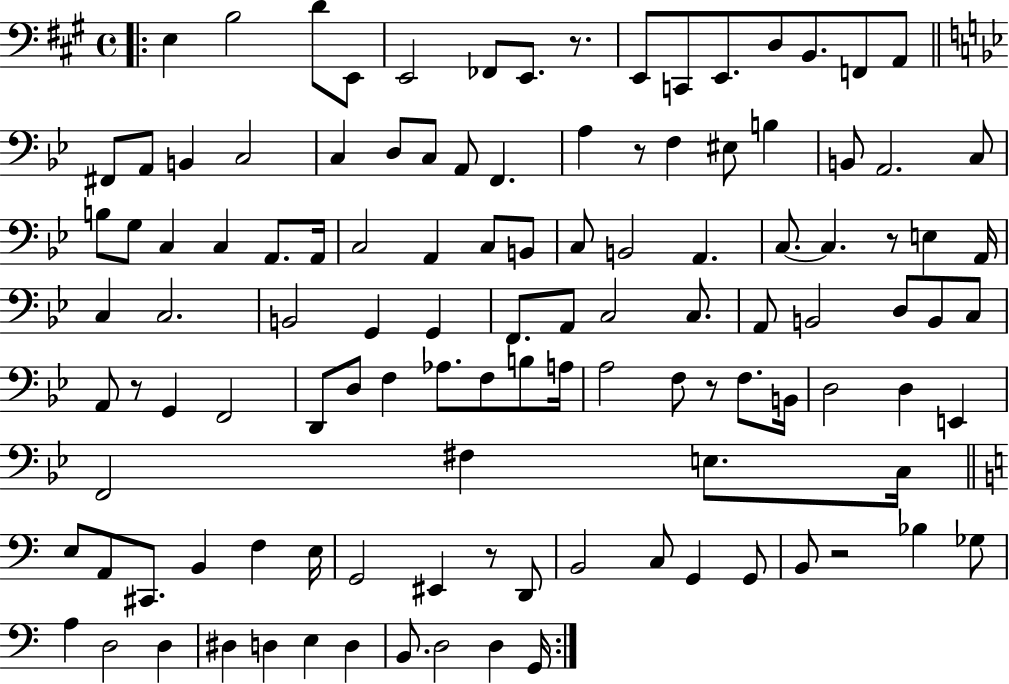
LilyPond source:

{
  \clef bass
  \time 4/4
  \defaultTimeSignature
  \key a \major
  \repeat volta 2 { \bar ".|:" e4 b2 d'8 e,8 | e,2 fes,8 e,8. r8. | e,8 c,8 e,8. d8 b,8. f,8 a,8 | \bar "||" \break \key bes \major fis,8 a,8 b,4 c2 | c4 d8 c8 a,8 f,4. | a4 r8 f4 eis8 b4 | b,8 a,2. c8 | \break b8 g8 c4 c4 a,8. a,16 | c2 a,4 c8 b,8 | c8 b,2 a,4. | c8.~ c4. r8 e4 a,16 | \break c4 c2. | b,2 g,4 g,4 | f,8. a,8 c2 c8. | a,8 b,2 d8 b,8 c8 | \break a,8 r8 g,4 f,2 | d,8 d8 f4 aes8. f8 b8 a16 | a2 f8 r8 f8. b,16 | d2 d4 e,4 | \break f,2 fis4 e8. c16 | \bar "||" \break \key c \major e8 a,8 cis,8. b,4 f4 e16 | g,2 eis,4 r8 d,8 | b,2 c8 g,4 g,8 | b,8 r2 bes4 ges8 | \break a4 d2 d4 | dis4 d4 e4 d4 | b,8. d2 d4 g,16 | }
}